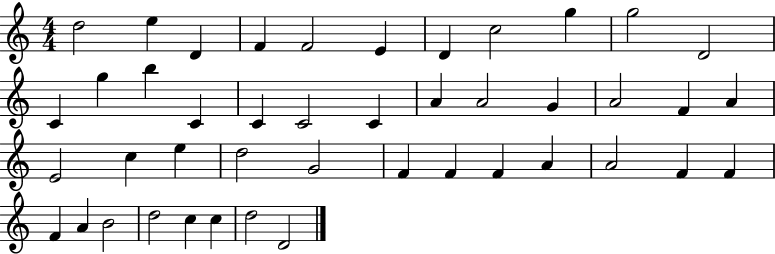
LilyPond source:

{
  \clef treble
  \numericTimeSignature
  \time 4/4
  \key c \major
  d''2 e''4 d'4 | f'4 f'2 e'4 | d'4 c''2 g''4 | g''2 d'2 | \break c'4 g''4 b''4 c'4 | c'4 c'2 c'4 | a'4 a'2 g'4 | a'2 f'4 a'4 | \break e'2 c''4 e''4 | d''2 g'2 | f'4 f'4 f'4 a'4 | a'2 f'4 f'4 | \break f'4 a'4 b'2 | d''2 c''4 c''4 | d''2 d'2 | \bar "|."
}